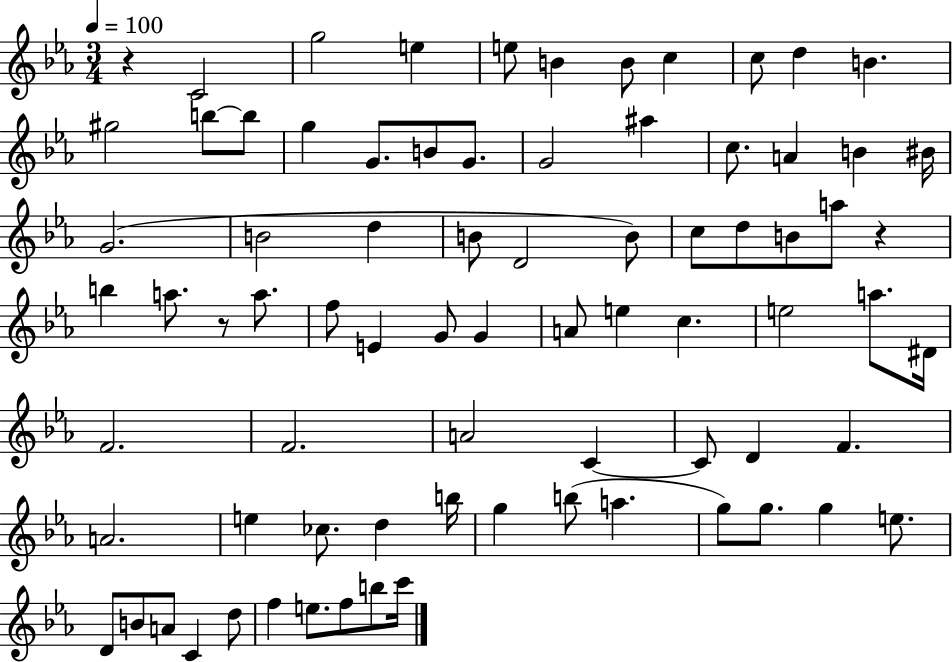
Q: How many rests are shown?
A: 3